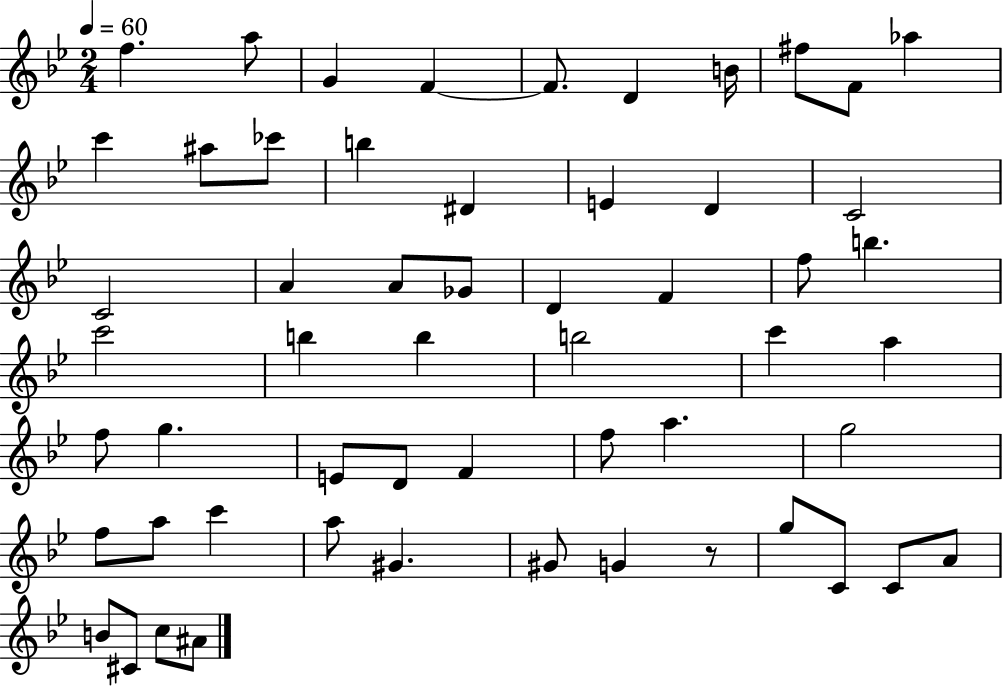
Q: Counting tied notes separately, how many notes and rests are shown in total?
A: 56